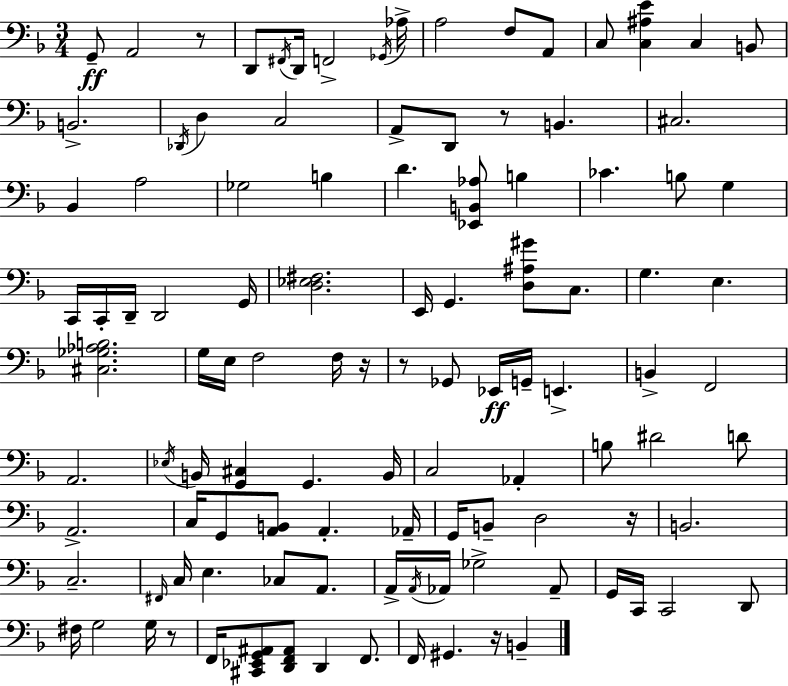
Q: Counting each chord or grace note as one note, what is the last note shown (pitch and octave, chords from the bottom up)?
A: B2